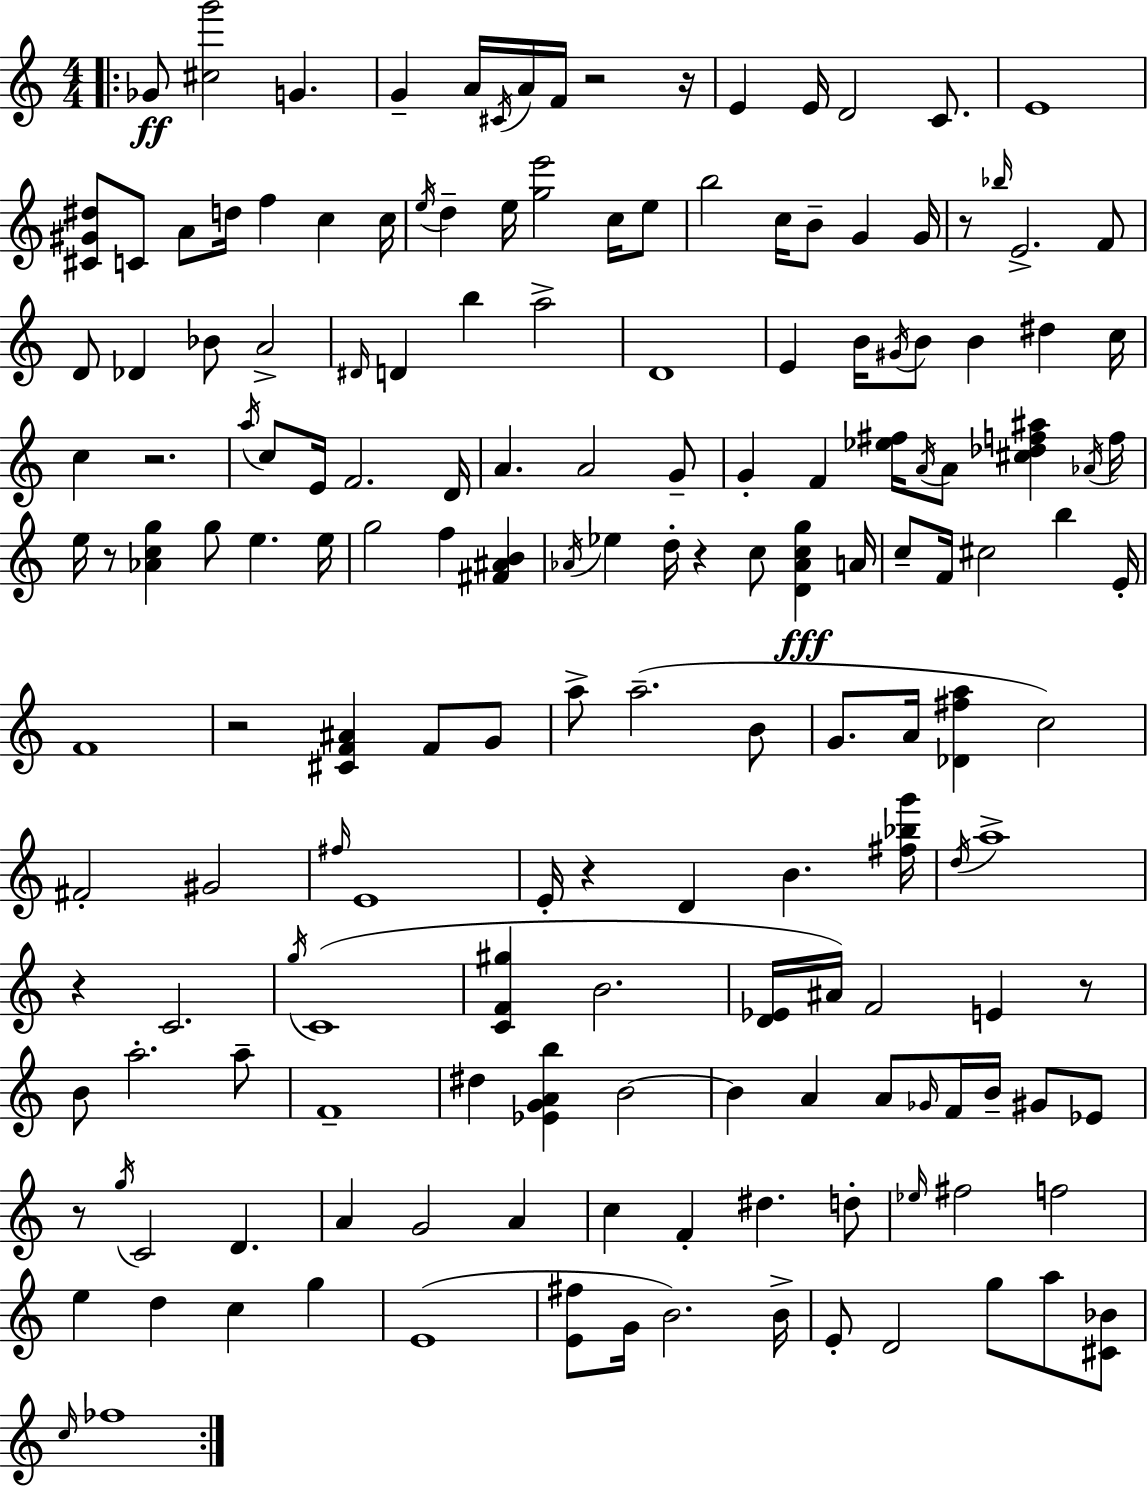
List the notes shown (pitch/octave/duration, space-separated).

Gb4/e [C#5,G6]/h G4/q. G4/q A4/s {C#4/s} A4/s F4/s R/h R/s E4/q E4/s D4/h C4/e. E4/w [C#4,G#4,D#5]/e C4/e A4/e D5/s F5/q C5/q C5/s {E5/s} D5/q E5/s [G5,E6]/h C5/s E5/e B5/h C5/s B4/e G4/q G4/s R/e {Bb5/s} E4/h. F4/e D4/e Db4/q Bb4/e A4/h {D#4/s} D4/q B5/q A5/h D4/w E4/q B4/s {G#4/s} B4/e B4/q D#5/q C5/s C5/q R/h. {A5/s} C5/e E4/s F4/h. D4/s A4/q. A4/h G4/e G4/q F4/q [Eb5,F#5]/s {A4/s} A4/e [C#5,Db5,F5,A#5]/q {Ab4/s} F5/s E5/s R/e [Ab4,C5,G5]/q G5/e E5/q. E5/s G5/h F5/q [F#4,A#4,B4]/q {Ab4/s} Eb5/q D5/s R/q C5/e [D4,Ab4,C5,G5]/q A4/s C5/e F4/s C#5/h B5/q E4/s F4/w R/h [C#4,F4,A#4]/q F4/e G4/e A5/e A5/h. B4/e G4/e. A4/s [Db4,F#5,A5]/q C5/h F#4/h G#4/h {F#5/s} E4/w E4/s R/q D4/q B4/q. [F#5,Bb5,G6]/s {D5/s} A5/w R/q C4/h. {G5/s} C4/w [C4,F4,G#5]/q B4/h. [D4,Eb4]/s A#4/s F4/h E4/q R/e B4/e A5/h. A5/e F4/w D#5/q [Eb4,G4,A4,B5]/q B4/h B4/q A4/q A4/e {Gb4/s} F4/s B4/s G#4/e Eb4/e R/e {G5/s} C4/h D4/q. A4/q G4/h A4/q C5/q F4/q D#5/q. D5/e {Eb5/s} F#5/h F5/h E5/q D5/q C5/q G5/q E4/w [E4,F#5]/e G4/s B4/h. B4/s E4/e D4/h G5/e A5/e [C#4,Bb4]/e {C5/s} Fb5/w